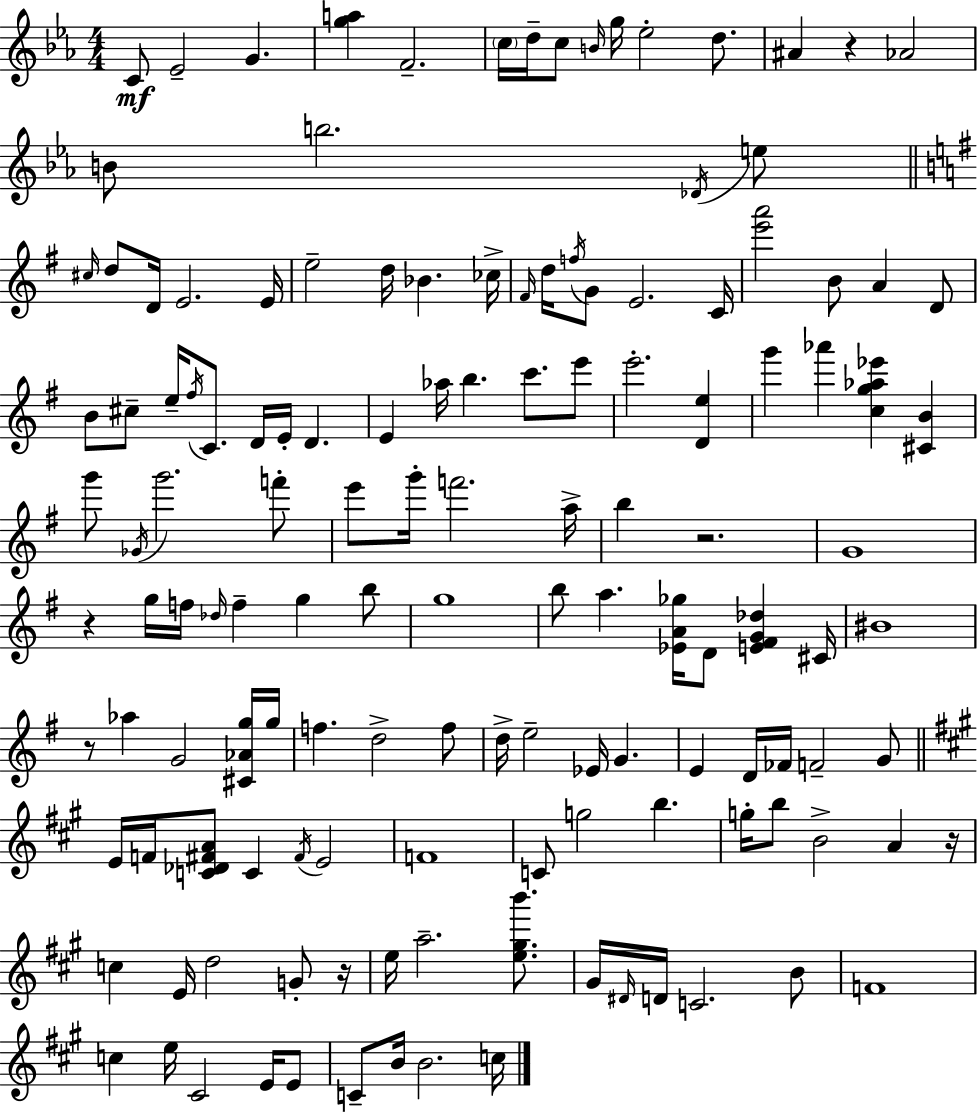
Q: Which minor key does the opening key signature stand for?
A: C minor